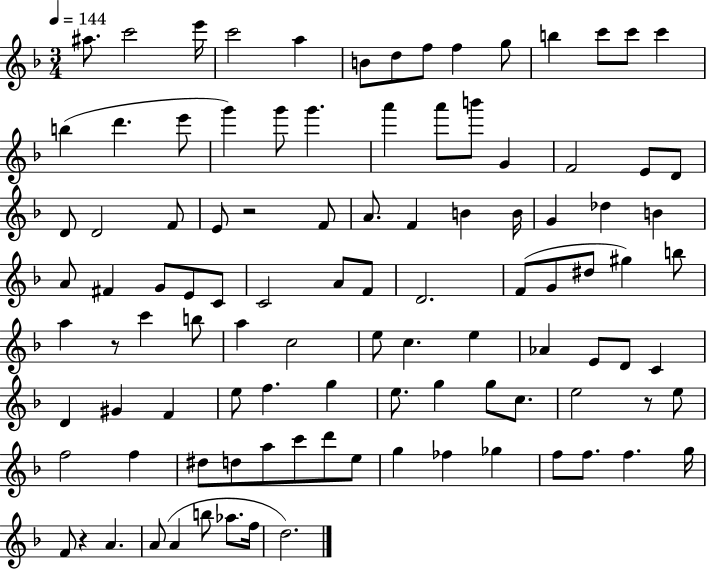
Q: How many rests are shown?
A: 4